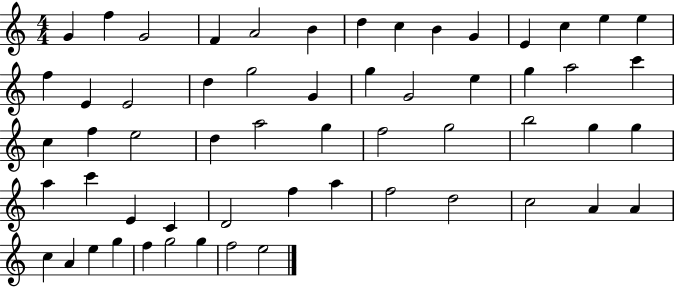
{
  \clef treble
  \numericTimeSignature
  \time 4/4
  \key c \major
  g'4 f''4 g'2 | f'4 a'2 b'4 | d''4 c''4 b'4 g'4 | e'4 c''4 e''4 e''4 | \break f''4 e'4 e'2 | d''4 g''2 g'4 | g''4 g'2 e''4 | g''4 a''2 c'''4 | \break c''4 f''4 e''2 | d''4 a''2 g''4 | f''2 g''2 | b''2 g''4 g''4 | \break a''4 c'''4 e'4 c'4 | d'2 f''4 a''4 | f''2 d''2 | c''2 a'4 a'4 | \break c''4 a'4 e''4 g''4 | f''4 g''2 g''4 | f''2 e''2 | \bar "|."
}